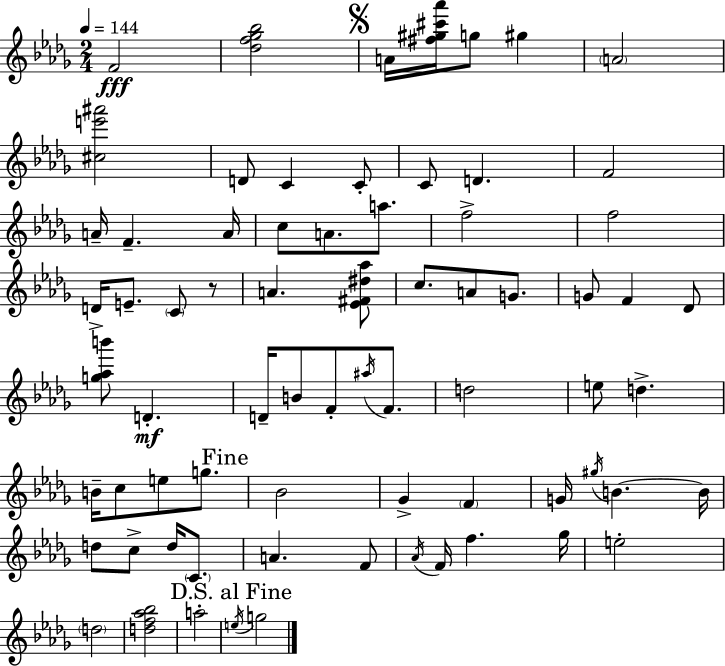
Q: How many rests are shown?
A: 1